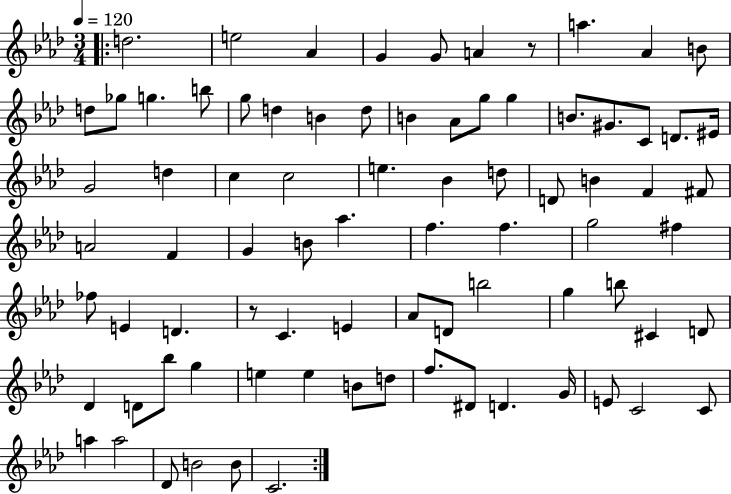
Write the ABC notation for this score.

X:1
T:
M:3/4
L:1/8
Q:1/4=120
K:Ab
|: =d6 | =e4 A2 | G2 G =A2 z | =a3 _A2 =B |
=d _g =g3 =b | g =d2 =B2 =d | =B2 A g g2 | =B3/2 ^G3/2 C =D3/2 ^E/2 |
G4 =d2 | c2 c4 | =e3 B2 =d | =D =B2 F2 ^F |
=A4 F2 | G2 =B a3 | f3 f3 | g4 ^f2 |
_f =E2 =D3 | z C3 =E2 | A =D =b4 | g2 =b ^C2 =D |
D2 =D b g2 | =e2 =e2 =B =d | f3/2 ^D =D3 G/2 | =E C4 C |
=a2 =a4 | D =B4 =B | C6 :|